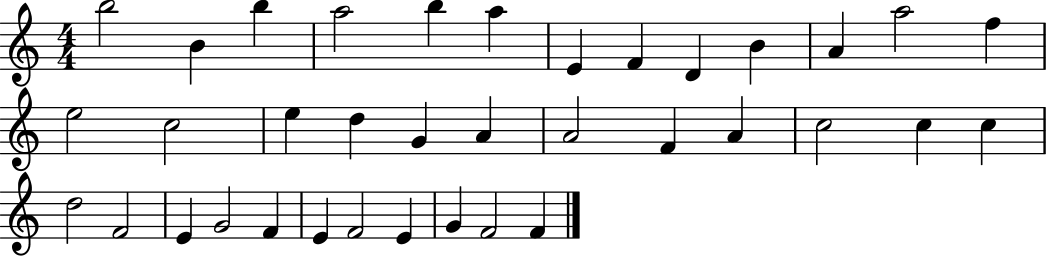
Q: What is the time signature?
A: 4/4